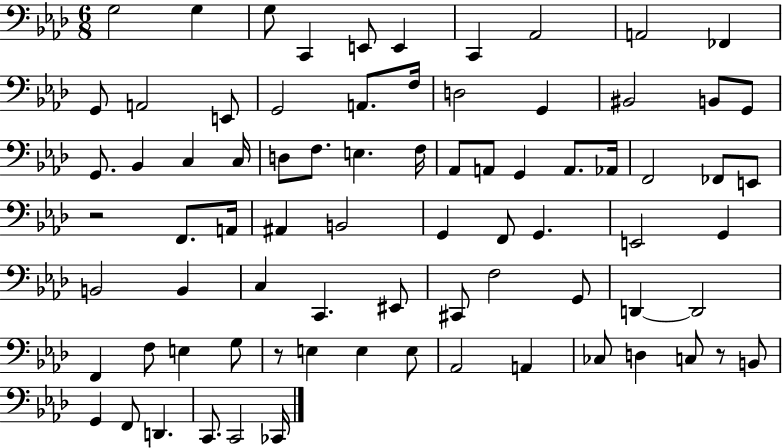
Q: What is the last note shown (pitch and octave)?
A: Cb2